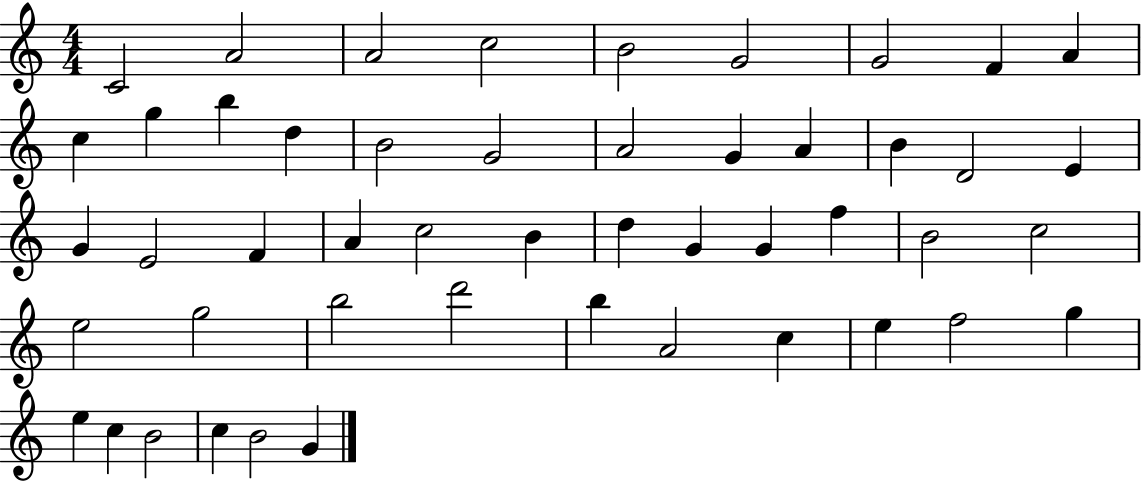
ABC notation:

X:1
T:
M:4/4
L:1/8
K:C
C4 A4 | A4 c4 | B4 G4 | G4 F2 A2 |
c2 g2 b2 d2 | B4 G4 | A4 G2 A2 | B2 D4 E2 |
G2 E4 F2 | A2 c4 B2 | d2 G2 G2 f2 | B4 c4 |
e4 g4 | b4 d'4 | b2 A4 c2 | e2 f4 g2 |
e2 c2 B4 | c2 B4 G2 |]